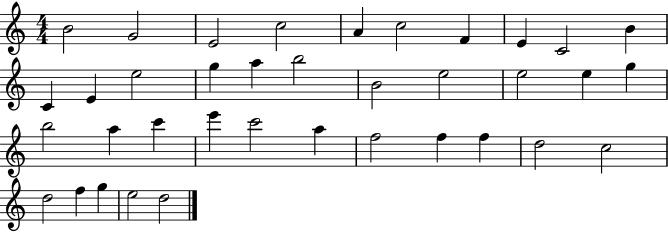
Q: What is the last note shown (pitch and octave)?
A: D5